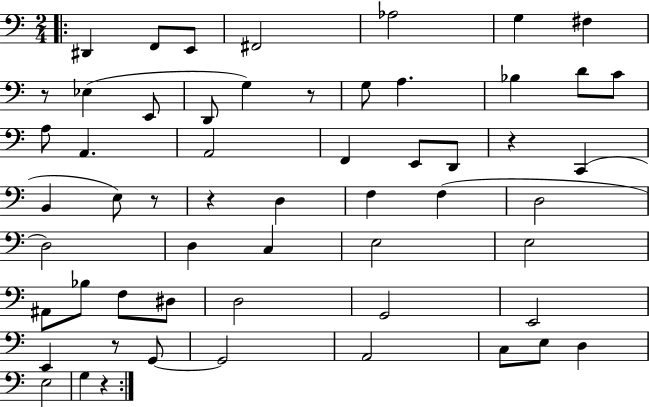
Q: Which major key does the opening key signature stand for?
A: C major